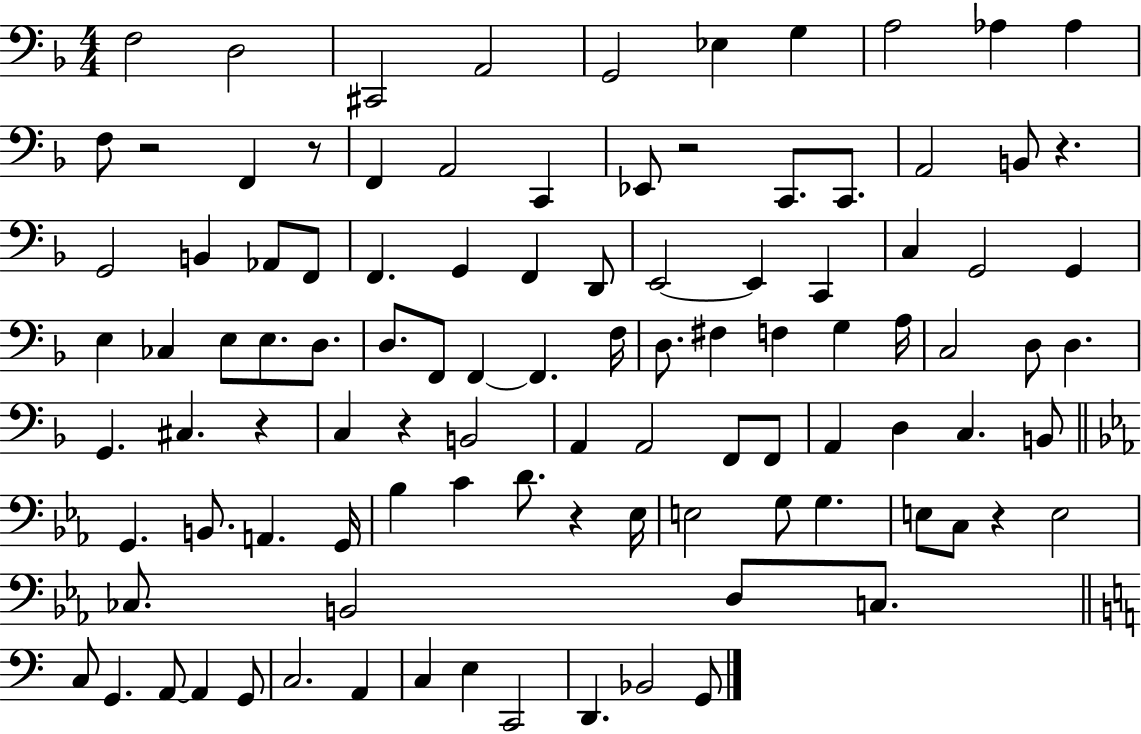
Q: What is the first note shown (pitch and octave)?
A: F3